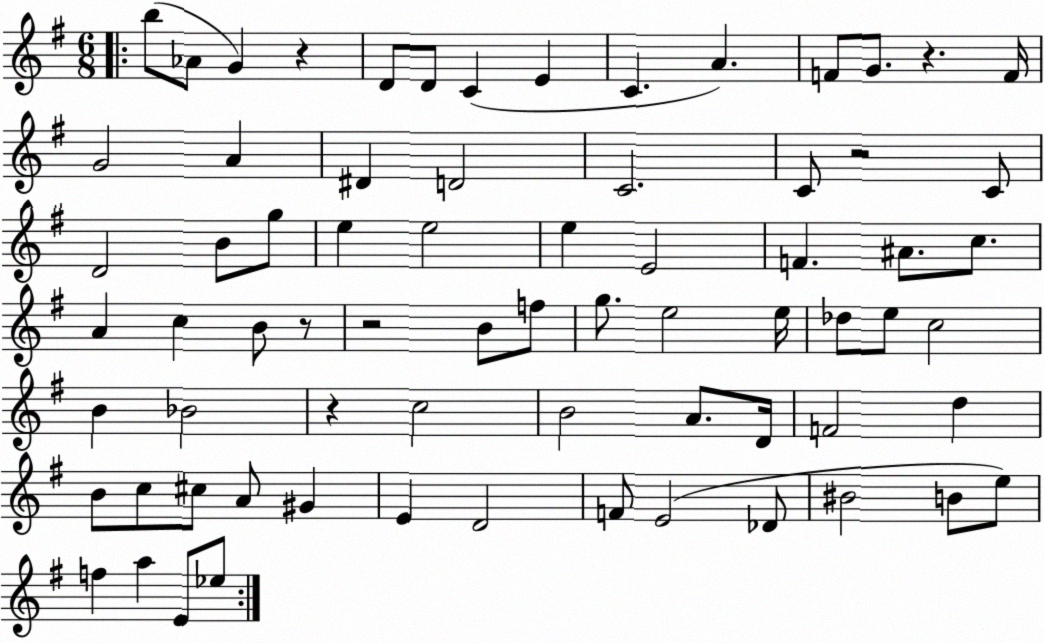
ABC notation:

X:1
T:
M:6/8
L:1/8
K:G
|: (b _A G2) z2 | D D (C2 E2 | C3 A3) | =F G3/2 z3 =F/2 |
G4 A2 | ^D2 =D4 | C6 | C z4 C |
D4 B g | e2 e4 | e2 E4 | =F3 ^A3/2 c3/2 |
A2 c2 B z | z4 B =f | g3/2 e4 e/2 | _d e c4 |
B2 _B4 | z2 c4 | B4 A3/2 D/2 | =F4 d2 |
B c ^c A ^G2 | E2 D4 | =F (E4 _D | ^B4 =B e) |
=f2 a2 E _e :|